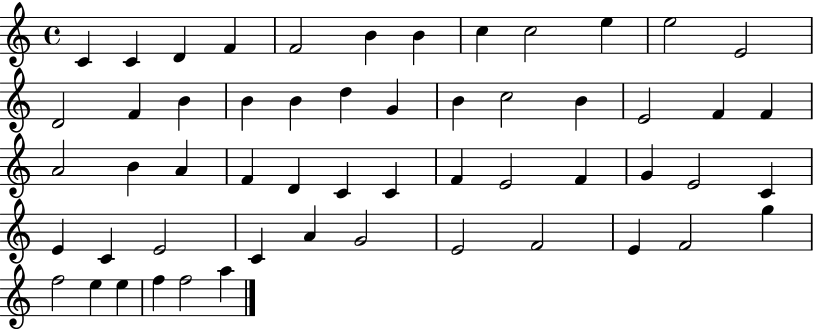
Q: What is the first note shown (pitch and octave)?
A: C4